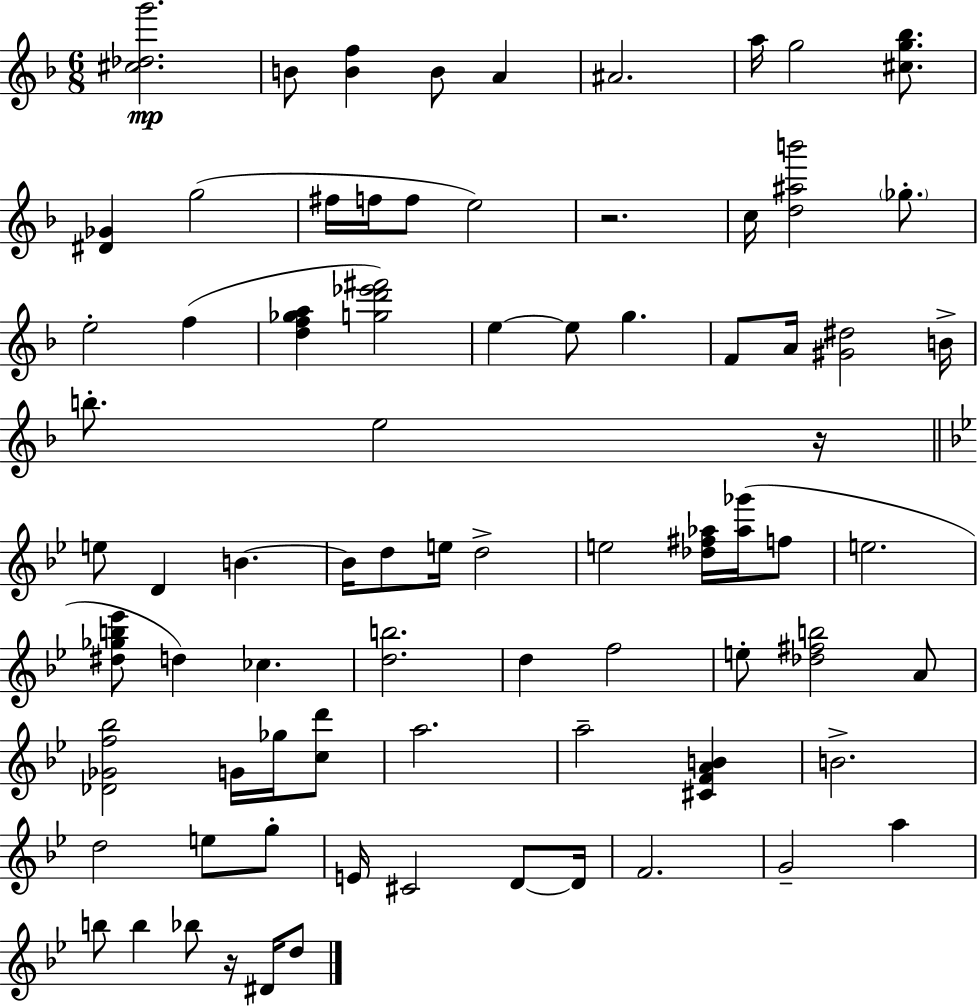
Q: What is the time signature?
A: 6/8